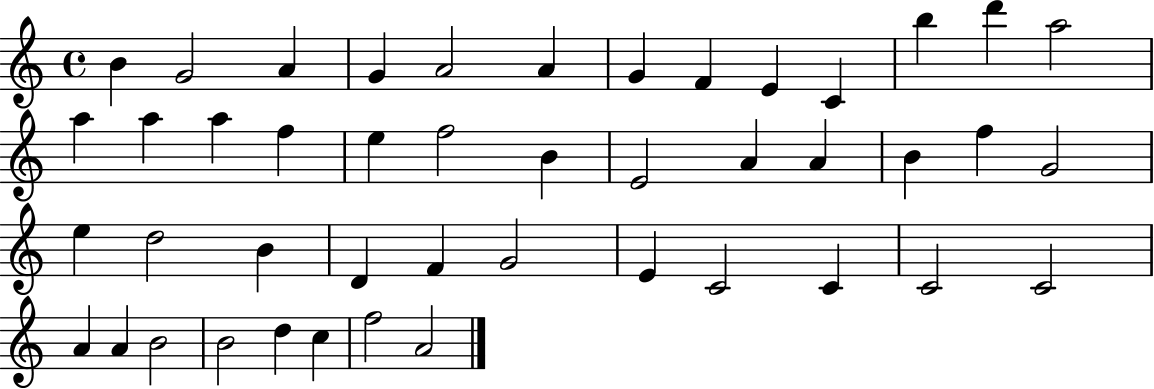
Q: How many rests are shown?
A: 0